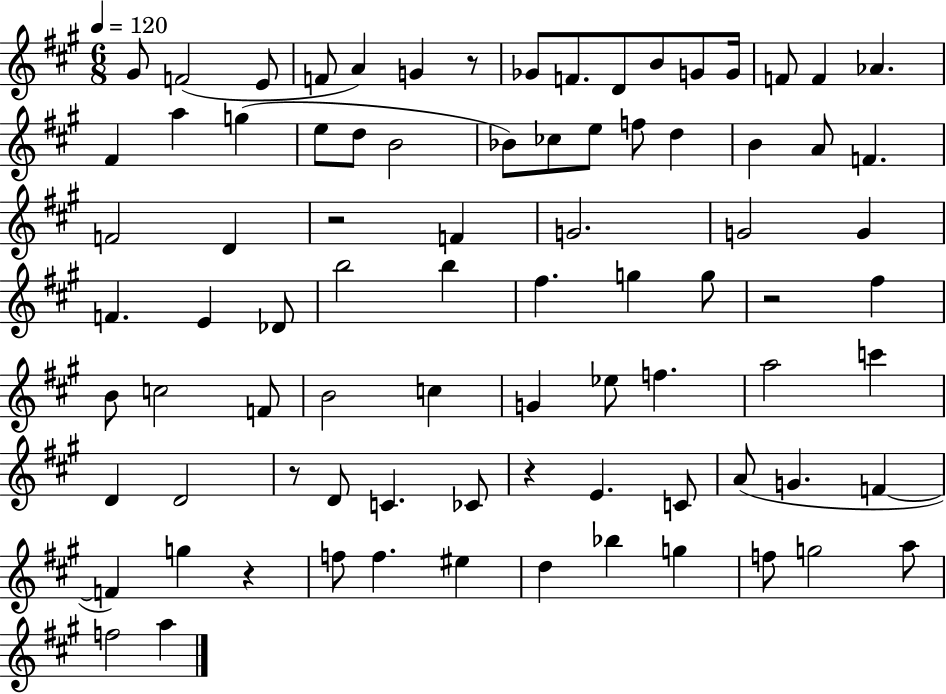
G#4/e F4/h E4/e F4/e A4/q G4/q R/e Gb4/e F4/e. D4/e B4/e G4/e G4/s F4/e F4/q Ab4/q. F#4/q A5/q G5/q E5/e D5/e B4/h Bb4/e Cb5/e E5/e F5/e D5/q B4/q A4/e F4/q. F4/h D4/q R/h F4/q G4/h. G4/h G4/q F4/q. E4/q Db4/e B5/h B5/q F#5/q. G5/q G5/e R/h F#5/q B4/e C5/h F4/e B4/h C5/q G4/q Eb5/e F5/q. A5/h C6/q D4/q D4/h R/e D4/e C4/q. Cb4/e R/q E4/q. C4/e A4/e G4/q. F4/q F4/q G5/q R/q F5/e F5/q. E#5/q D5/q Bb5/q G5/q F5/e G5/h A5/e F5/h A5/q